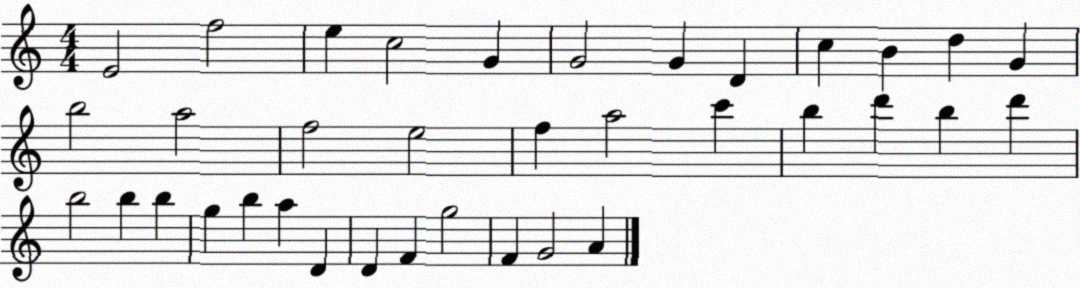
X:1
T:
M:4/4
L:1/8
K:C
E4 f4 | e2 c4 G2 | G4 G2 D2 | c2 B2 d2 G2 |
b4 a4 | f4 e4 | f2 a4 c'2 | b2 d'2 b2 d'2 |
b4 b2 b2 | g2 b2 a2 D2 | D2 F2 g4 | F2 G4 A2 |]